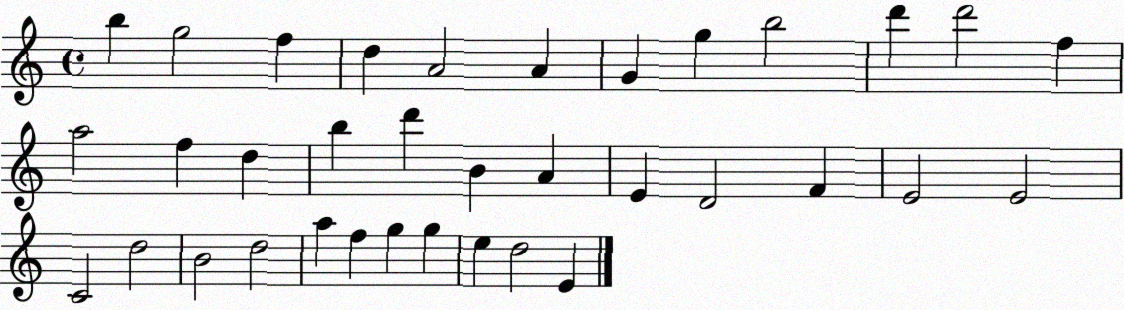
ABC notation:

X:1
T:
M:C
L:1/8
K:C
b2 g4 f2 | d2 A4 A2 | G2 g2 b4 | d'2 d'4 f2 |
a4 f2 d2 | b2 d'2 B2 A2 | E2 D4 F2 | E4 E4 |
C4 d4 | B4 d4 | a2 f2 g2 g2 | e2 d4 E2 |]